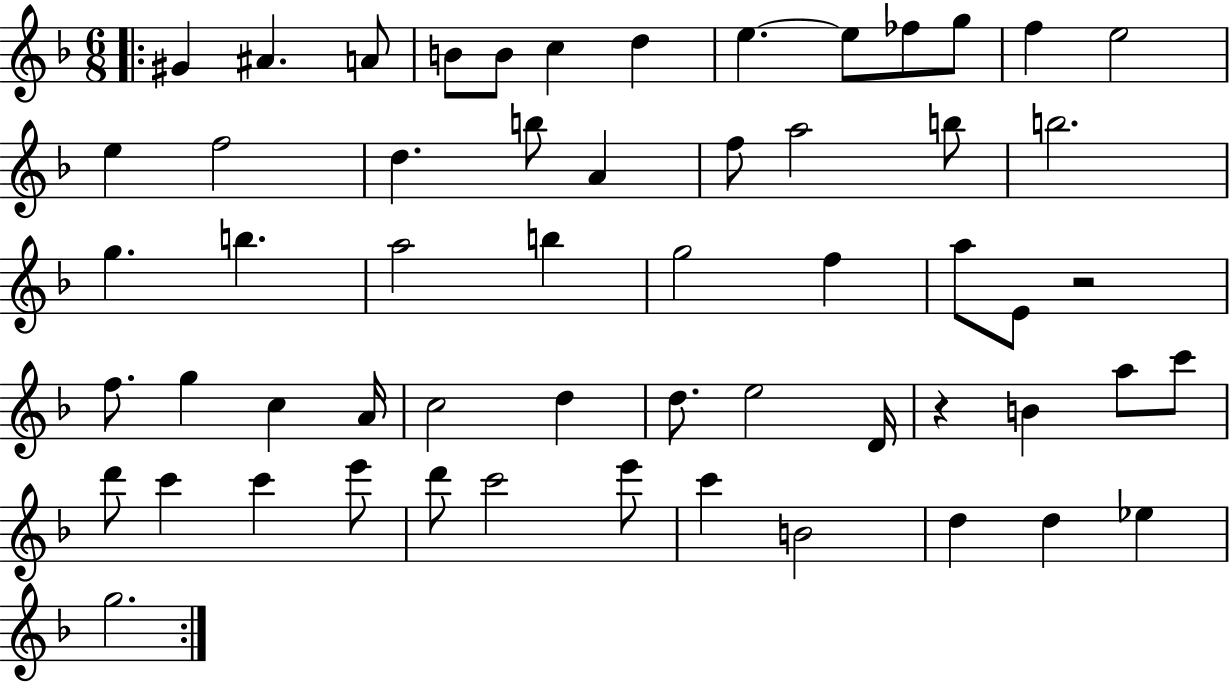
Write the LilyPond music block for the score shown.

{
  \clef treble
  \numericTimeSignature
  \time 6/8
  \key f \major
  \repeat volta 2 { \bar ".|:" gis'4 ais'4. a'8 | b'8 b'8 c''4 d''4 | e''4.~ e''8 fes''8 g''8 | f''4 e''2 | \break e''4 f''2 | d''4. b''8 a'4 | f''8 a''2 b''8 | b''2. | \break g''4. b''4. | a''2 b''4 | g''2 f''4 | a''8 e'8 r2 | \break f''8. g''4 c''4 a'16 | c''2 d''4 | d''8. e''2 d'16 | r4 b'4 a''8 c'''8 | \break d'''8 c'''4 c'''4 e'''8 | d'''8 c'''2 e'''8 | c'''4 b'2 | d''4 d''4 ees''4 | \break g''2. | }
}